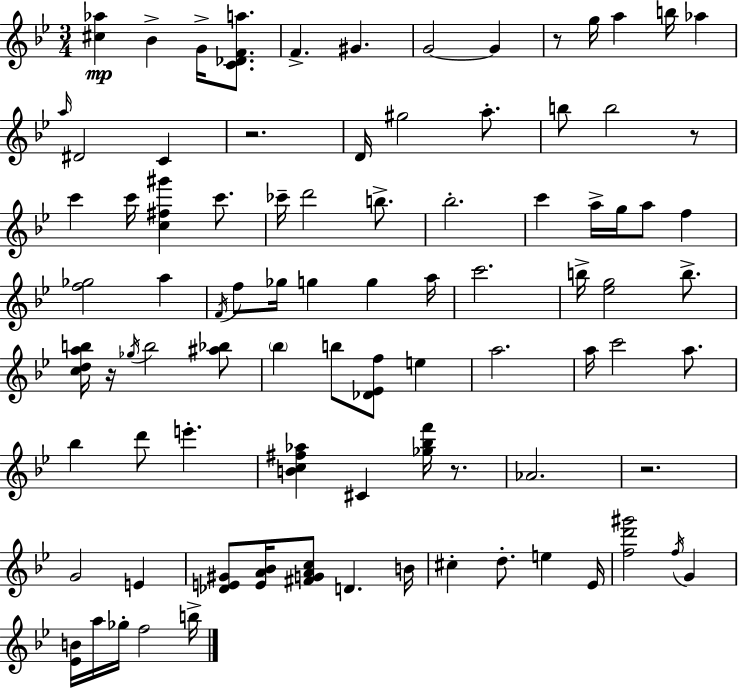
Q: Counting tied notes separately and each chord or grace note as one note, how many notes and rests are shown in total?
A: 89